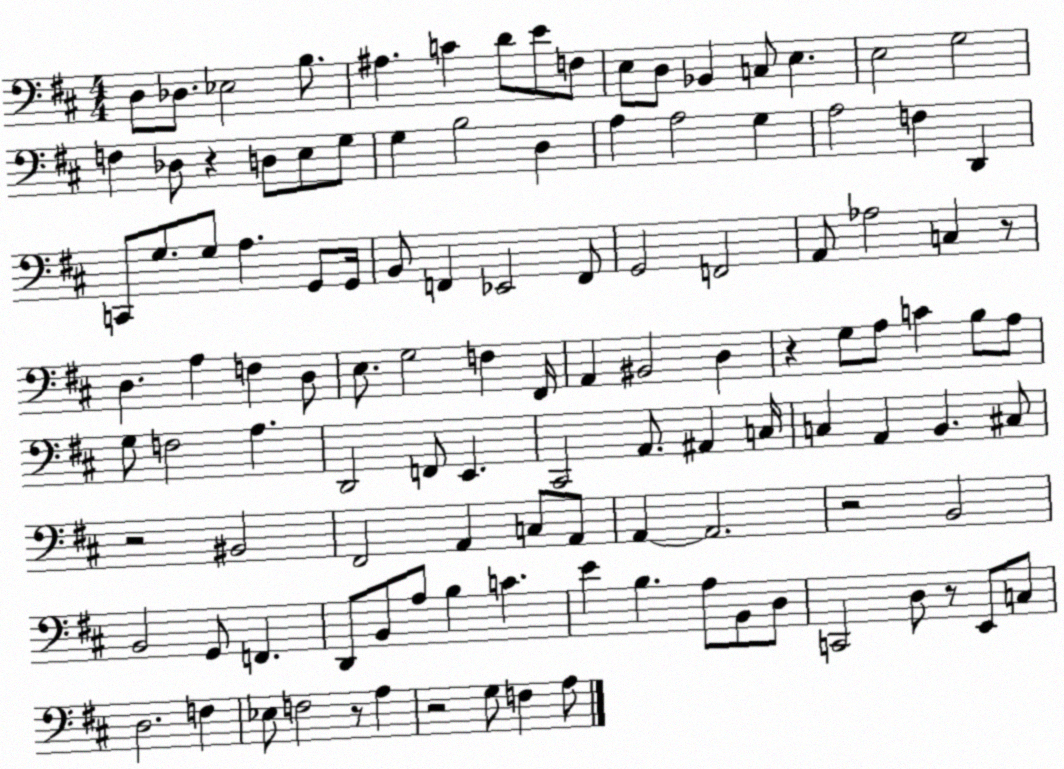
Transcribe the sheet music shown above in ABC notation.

X:1
T:
M:4/4
L:1/8
K:D clef=bass
D, _D,3/2 _E,4 B,3/2 | ^A,3 =C2 D E =F, | E, D, _B,,2 =C, E,3 | E,4 G,4 |
=F,2 _D, z2 =D, E, G, | G,2 B,4 D,2 | A,2 A,4 G,2 | A,4 =F,2 D,,2 |
=C,, G,3/2 G, A,3 G,, G,,/2 | B,, =F,,2 _E,,4 =F,, | G,,4 =F,,4 | A,, _A,4 =C,2 z |
D,3 A,2 =F,2 D, | E,3/2 G,4 =F,2 ^F,,/2 | A,,2 ^B,,4 D,2 | z2 G, A, =C2 B, A, |
G, =F,4 A,3 | D,,4 =F,, E,,3 | C,,4 A,,3/2 ^A,,2 =C,/2 | =C,2 A,,2 B,,3 ^C, |
z4 ^B,,4 | F,,4 A,,2 =C, A,, | A,,2- A,,6 | z4 B,,4 |
B,,4 G,, =F,,3 | D,, B,, A, B,2 =C3 | E2 B,3 A, B,, D, | =C,,4 D, z E,, =C, |
D,6 =F,2 | _E, =F,4 z A,2 | z4 G, =F,2 A, |]